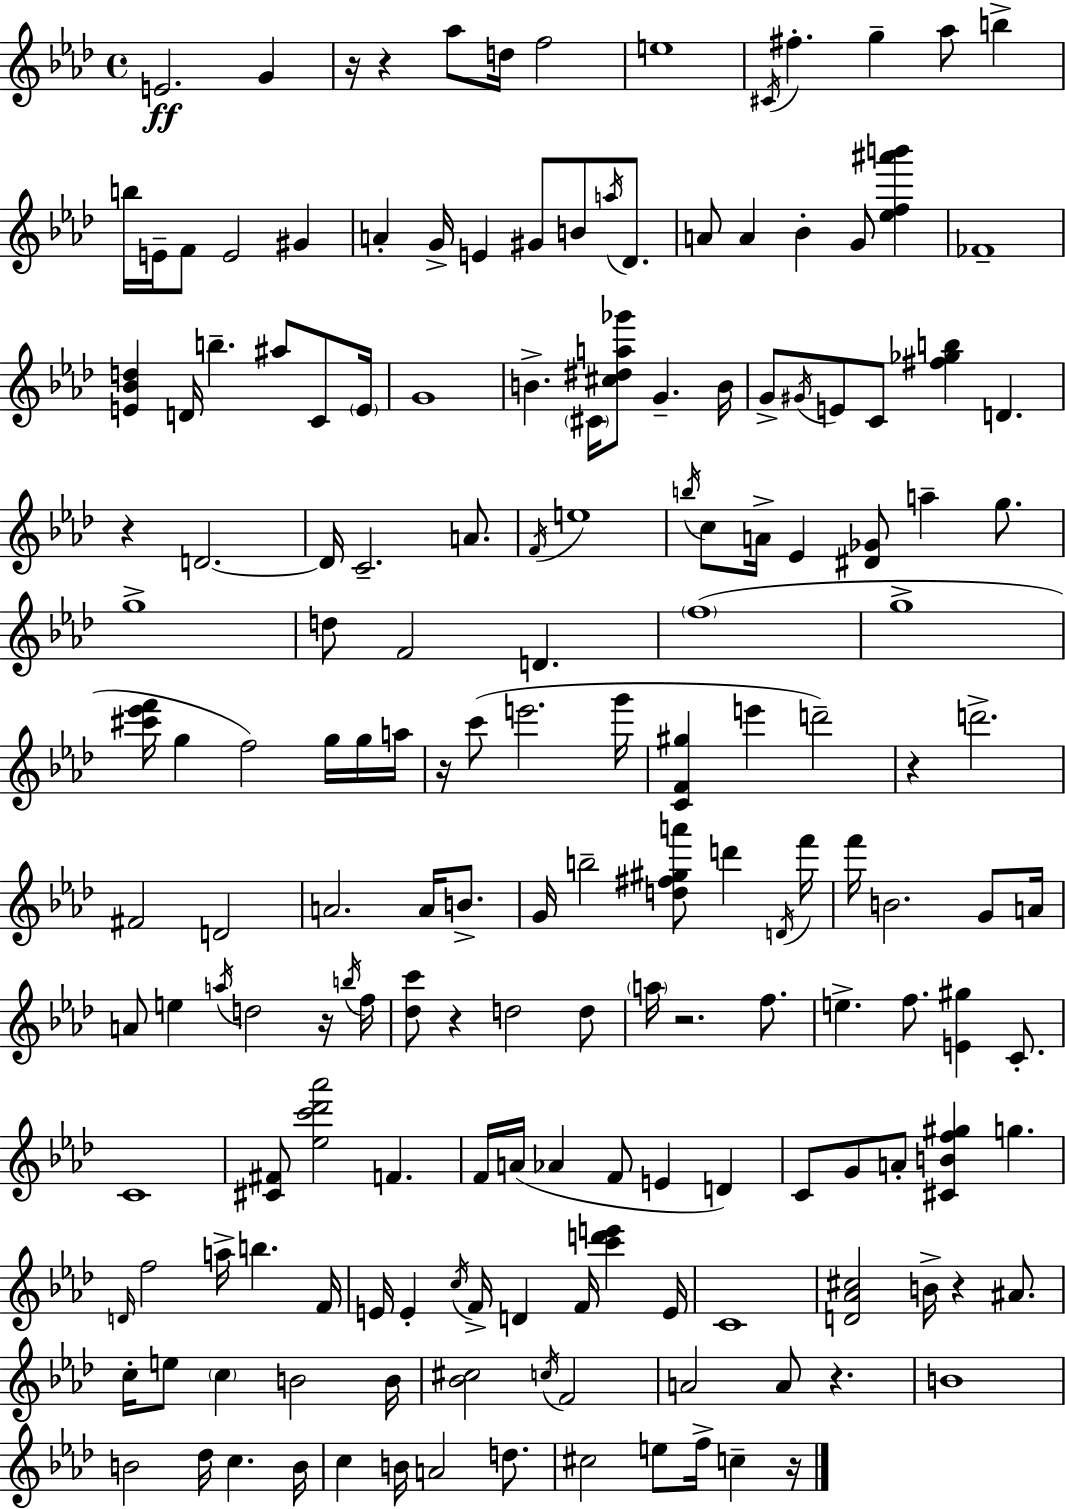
X:1
T:
M:C
L:1/8
K:Fm
!ff!=E6 G2 | z/2 z2 a =d/2 f4 | =e8 | {/^C/2} .^f3 !tenuto!g2 a !accent!=b2 |
=b/2 !tenuto!=E/2 F =E4 ^G2 | .=A2 !accent!G/2 =E2 ^G =B {/=a/2} D3/2 | =A =A2 .B2 G [ef^a'=b']2 | !tenuto!_F8 |
[=EB=d]2 =D/2 !tenuto!=b3 ^a C =E/2 | G8 | !accent!=B3 ^C/2 [^c^d=a_g'] !tenuto!=G3 =B/2 | !accent!G {/^G/2} =E C [^f_g=b]2 =D3 |
z2 =D6- | =D/2 !tenuto!C6 =A3/2 | {/F/2} =e8 | {/=b/2} c !accent!=A/2 E2 [^D_G] !tenuto!=a2 =g3/2 |
!accent!g8 | =d F4 =D3 | (f8 | !accent!g8 |
[^c'e'f']/2 g2 f4) g/2 g/2 =a/2 | z/2 (c' =e'6 g'/2 | [CF^g]2 =e'2 !tenuto!=d'4) | z2 !accent!=d'6 |
^F4 =D4 | =A6 =A/2 !accent!=B3/2 | G/2 !tenuto!=b4 [=d^f^g=a'] =d'2 {/=D/2} =f'/2 | f'/2 =B6 G =A/2 |
=A =e2 {/=a/2} =d4 z/2 {/=b/2} f/2 | [dc'] z2 =d4 =d | =a/2 z6 f3/2 | !accent!=e3 f3/2 [=E^g]2 .C3/2 |
C8 | [^C^F] [e=c'd'a']4 =F3 | F/2 (=A/2 _A2 F =E2 =D2) | C G .=A [^C=Bf^g]2 =g3 |
{=D/2} f4 !accent!=a/2 =b3 F/2 | =E/2 .=E2 {/c/2} !accent!F/2 =D2 F/2 [c'=d'=e']2 =E/2 | C8 | [=DA^c]4 !accent!=B/2 z2 ^A3/2 |
.c/2 =e c2 =B4 =B/2 | [B^c]4 {/=c/2} F4 | =A4 =A z3 | =B8 |
=B4 d/2 c3 =B/2 | c2 =B/2 =A4 =d3/2 | ^c4 =e !accent!f/2 !tenuto!=c2 z/2 |]